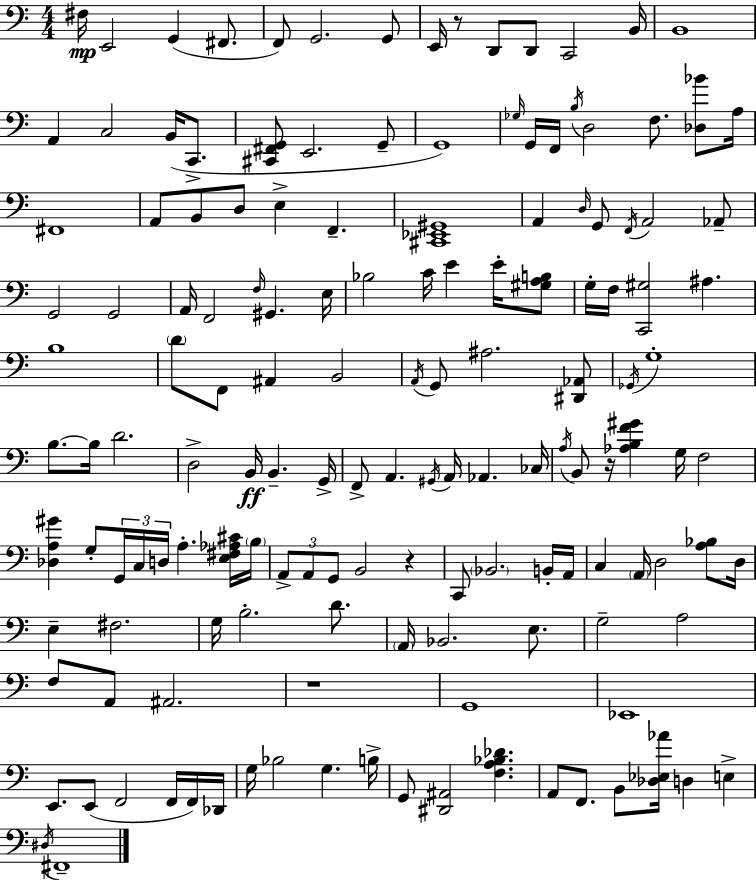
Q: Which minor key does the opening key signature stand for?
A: A minor